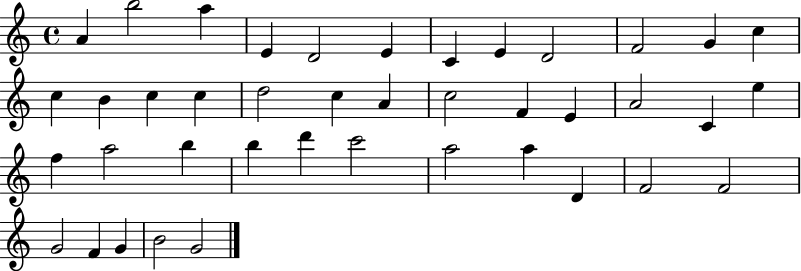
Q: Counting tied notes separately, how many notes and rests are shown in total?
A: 41